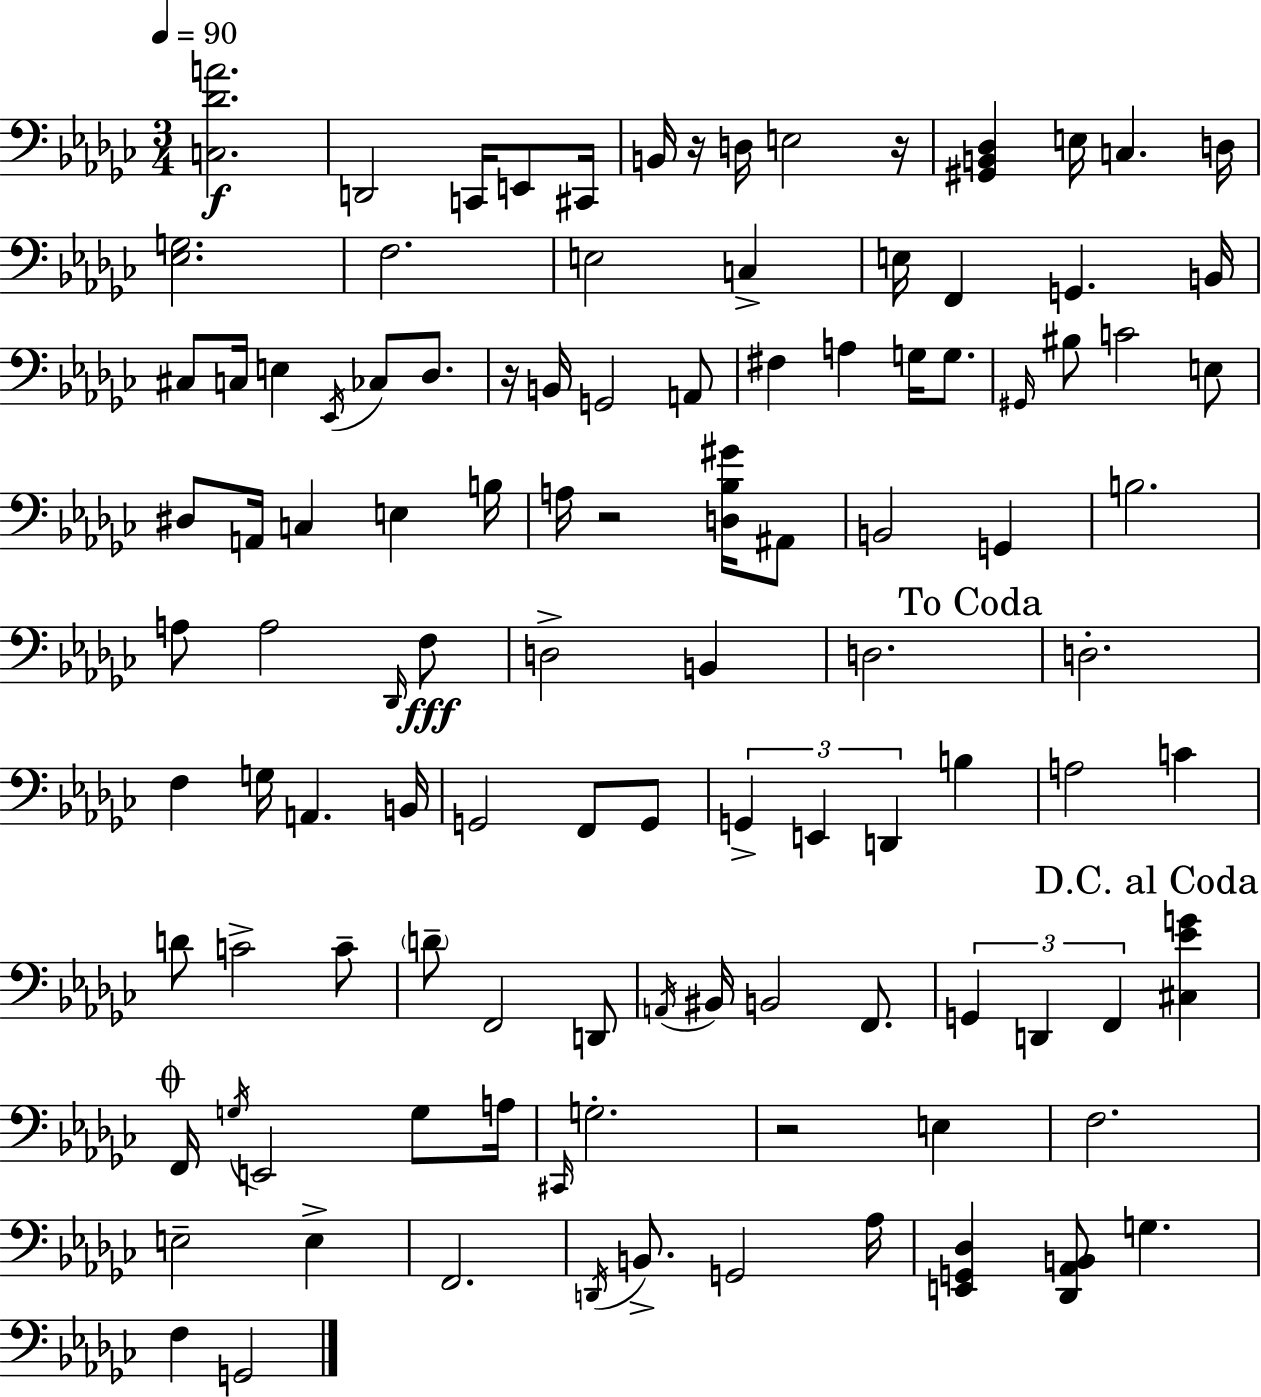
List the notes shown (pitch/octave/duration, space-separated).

[C3,Db4,A4]/h. D2/h C2/s E2/e C#2/s B2/s R/s D3/s E3/h R/s [G#2,B2,Db3]/q E3/s C3/q. D3/s [Eb3,G3]/h. F3/h. E3/h C3/q E3/s F2/q G2/q. B2/s C#3/e C3/s E3/q {Eb2/s} Cb3/e Db3/e. R/s B2/s G2/h A2/e F#3/q A3/q G3/s G3/e. {G#2/s} B#3/e C4/h E3/e D#3/e A2/s C3/q E3/q B3/s A3/s R/h [D3,Bb3,G#4]/s A#2/e B2/h G2/q B3/h. A3/e A3/h {Db2/s} F3/e D3/h B2/q D3/h. D3/h. F3/q G3/s A2/q. B2/s G2/h F2/e G2/e 3(G2/q E2/q D2/q) B3/q A3/h C4/q D4/e C4/h C4/e D4/e F2/h D2/e {A2/s} B#2/s B2/h F2/e. 3(G2/q D2/q F2/q) [C#3,Eb4,G4]/q F2/s {G3/s} E2/h G3/e A3/s {C#2/s} G3/h. R/h E3/q F3/h. E3/h E3/q F2/h. {D2/s} B2/e. G2/h Ab3/s [E2,G2,Db3]/q [Db2,Ab2,B2]/e G3/q. F3/q G2/h